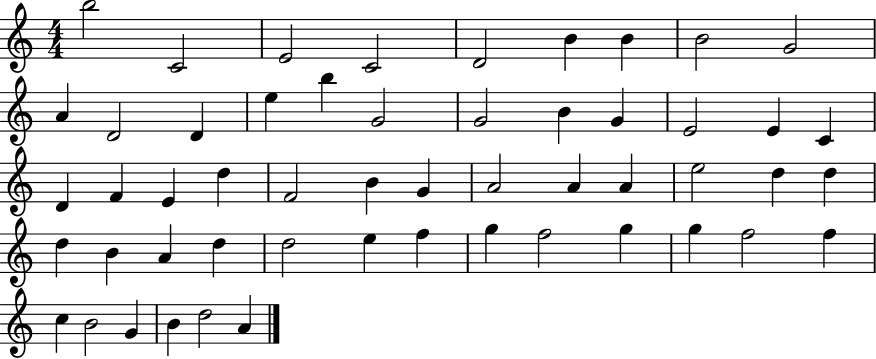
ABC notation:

X:1
T:
M:4/4
L:1/8
K:C
b4 C4 | E4 C4 | D4 B2 B2 | B4 G4 |
A2 D4 D2 | e2 b2 G4 | G4 B2 G2 | E4 E2 C2 |
D2 F2 E2 d2 | F4 B2 G2 | A4 A2 A2 | e4 d2 d2 |
d2 B2 A2 d2 | d4 e2 f2 | g2 f4 g2 | g2 f4 f2 |
c2 B4 G2 | B2 d4 A2 |]